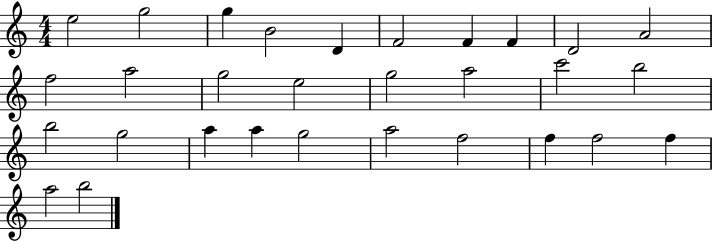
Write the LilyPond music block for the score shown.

{
  \clef treble
  \numericTimeSignature
  \time 4/4
  \key c \major
  e''2 g''2 | g''4 b'2 d'4 | f'2 f'4 f'4 | d'2 a'2 | \break f''2 a''2 | g''2 e''2 | g''2 a''2 | c'''2 b''2 | \break b''2 g''2 | a''4 a''4 g''2 | a''2 f''2 | f''4 f''2 f''4 | \break a''2 b''2 | \bar "|."
}